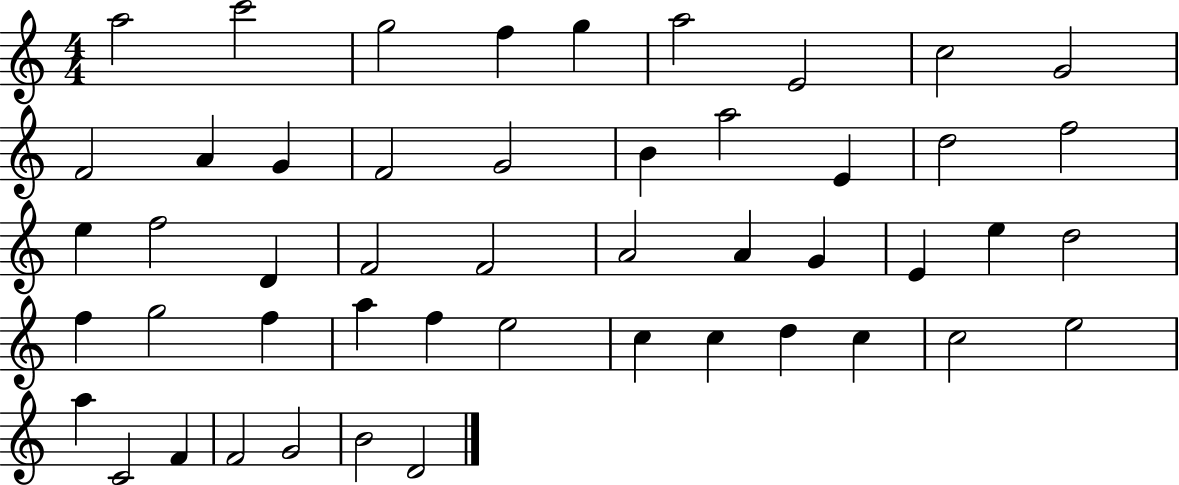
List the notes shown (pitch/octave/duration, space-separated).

A5/h C6/h G5/h F5/q G5/q A5/h E4/h C5/h G4/h F4/h A4/q G4/q F4/h G4/h B4/q A5/h E4/q D5/h F5/h E5/q F5/h D4/q F4/h F4/h A4/h A4/q G4/q E4/q E5/q D5/h F5/q G5/h F5/q A5/q F5/q E5/h C5/q C5/q D5/q C5/q C5/h E5/h A5/q C4/h F4/q F4/h G4/h B4/h D4/h